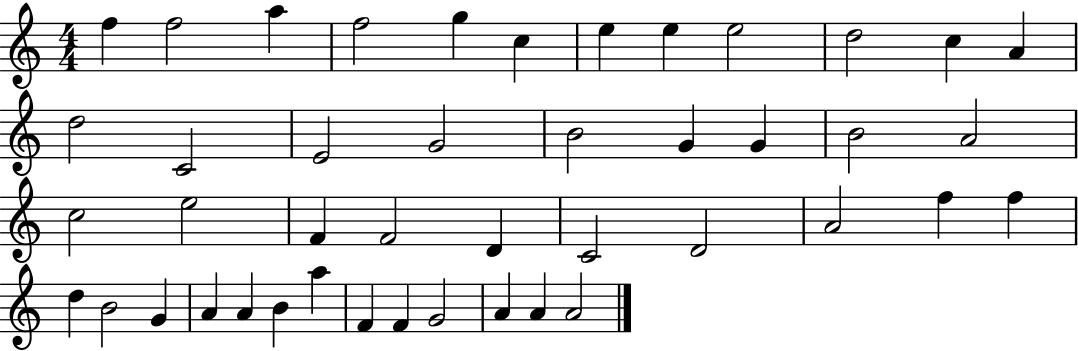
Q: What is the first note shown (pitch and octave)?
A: F5